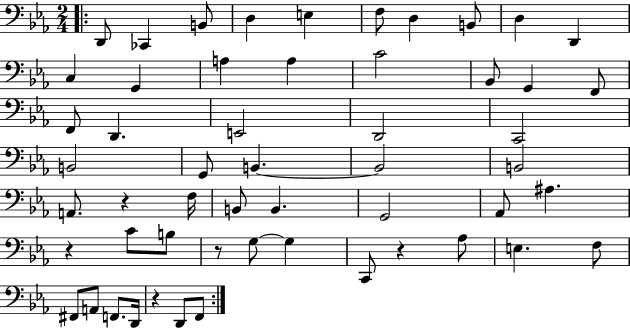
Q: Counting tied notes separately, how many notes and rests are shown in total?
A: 54